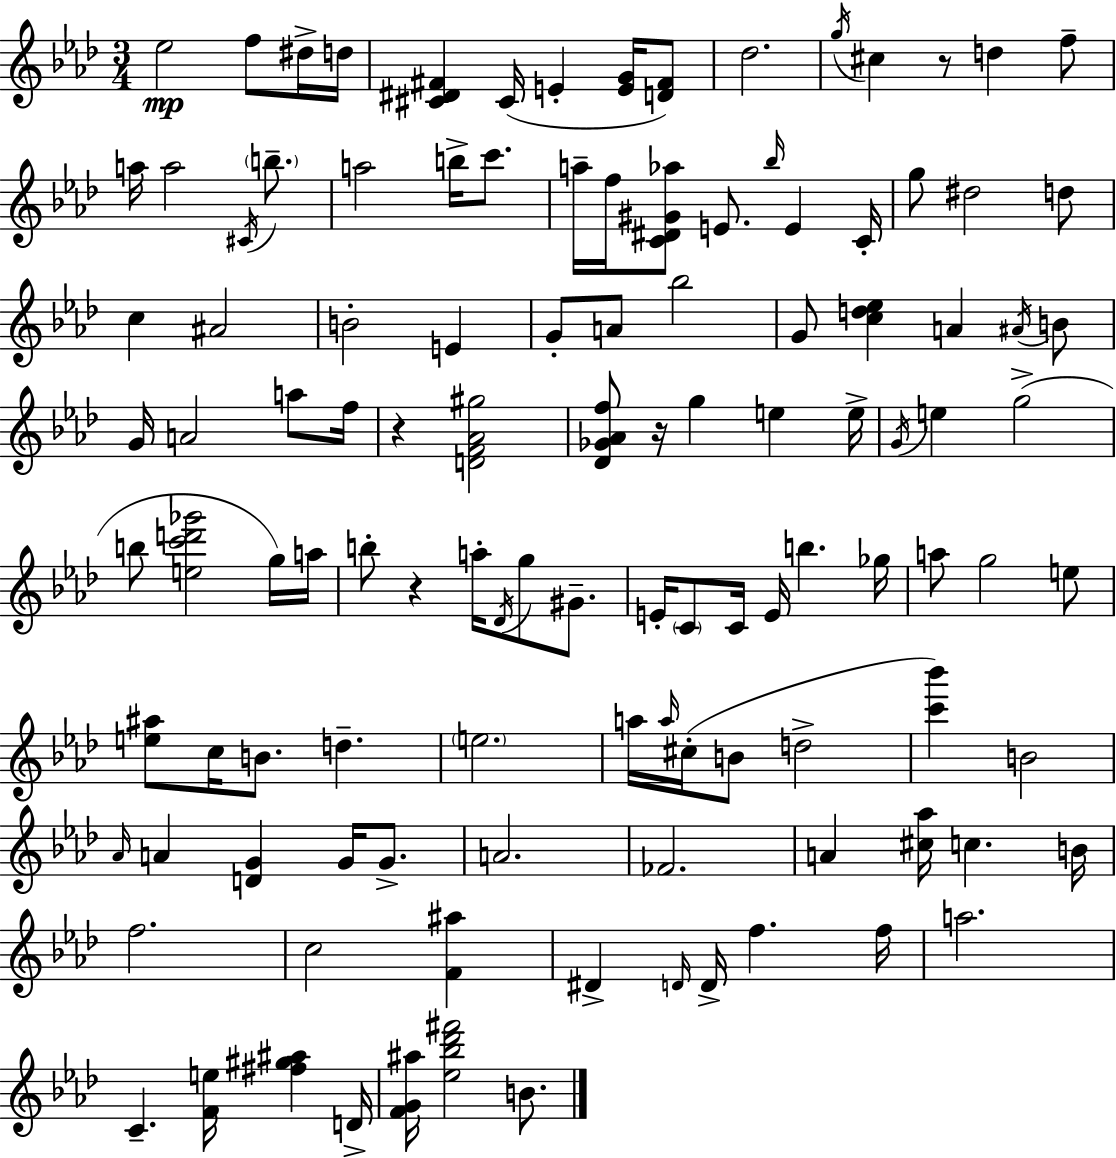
{
  \clef treble
  \numericTimeSignature
  \time 3/4
  \key aes \major
  ees''2\mp f''8 dis''16-> d''16 | <cis' dis' fis'>4 cis'16( e'4-. <e' g'>16 <d' fis'>8) | des''2. | \acciaccatura { g''16 } cis''4 r8 d''4 f''8-- | \break a''16 a''2 \acciaccatura { cis'16 } \parenthesize b''8.-- | a''2 b''16-> c'''8. | a''16-- f''16 <c' dis' gis' aes''>8 e'8. \grace { bes''16 } e'4 c'16-. | g''8 dis''2 d''8 | \break c''4 ais'2 | b'2-. e'4 | g'8-. a'8 bes''2 | g'8 <c'' d'' ees''>4 a'4 \acciaccatura { ais'16 } b'8 | \break g'16 a'2 a''8 f''16 | r4 <d' f' aes' gis''>2 | <des' ges' aes' f''>8 r16 g''4 e''4 e''16-> | \acciaccatura { g'16 } e''4 g''2->( | \break b''8 <e'' c''' d''' ges'''>2 g''16) a''16 | b''8-. r4 a''16-. \acciaccatura { des'16 } g''8 gis'8.-- | e'16-. \parenthesize c'8 c'16 e'16 b''4. ges''16 | a''8 g''2 e''8 | \break <e'' ais''>8 c''16 b'8. d''4.-- | \parenthesize e''2. | a''16 \grace { a''16 } cis''16-.( b'8 d''2-> | <c''' bes'''>4) b'2 | \break \grace { aes'16 } a'4 <d' g'>4 g'16 g'8.-> | a'2. | fes'2. | a'4 <cis'' aes''>16 c''4. b'16 | \break f''2. | c''2 <f' ais''>4 | dis'4-> \grace { d'16 } d'16-> f''4. f''16 | a''2. | \break c'4.-- <f' e''>16 <fis'' gis'' ais''>4 d'16-> | <f' g' ais''>16 <ees'' bes'' des''' fis'''>2 b'8. | \bar "|."
}